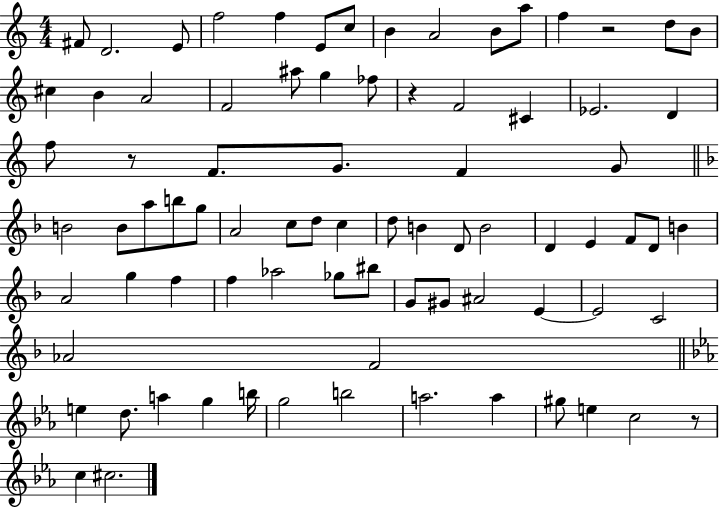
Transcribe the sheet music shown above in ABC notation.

X:1
T:
M:4/4
L:1/8
K:C
^F D6 E | f4 f2 E c | B2 A4 B a | f2 z4 d B |
^c2 B2 A4 | F4 ^a g2 _f | z2 F4 ^C2 | _E6 D2 |
f z F3/2 G3/2 F2 G ||
K:F
=B4 =B a =b g | A4 c d c2 | d =B2 D =B4 | D2 E2 F D =B2 |
A4 g2 f2 | f2 _a4 _g ^b | G ^G ^A4 E2- | E4 C4 |
_A4 F4 ||
K:Eb
=e2 d3/2 =a2 g2 =b/2 | g4 =b4 | =a6 =a2 | ^g =e2 c4 z |
c2 ^c6 |]